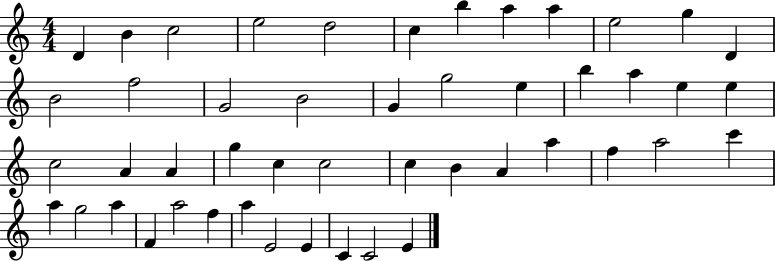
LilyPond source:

{
  \clef treble
  \numericTimeSignature
  \time 4/4
  \key c \major
  d'4 b'4 c''2 | e''2 d''2 | c''4 b''4 a''4 a''4 | e''2 g''4 d'4 | \break b'2 f''2 | g'2 b'2 | g'4 g''2 e''4 | b''4 a''4 e''4 e''4 | \break c''2 a'4 a'4 | g''4 c''4 c''2 | c''4 b'4 a'4 a''4 | f''4 a''2 c'''4 | \break a''4 g''2 a''4 | f'4 a''2 f''4 | a''4 e'2 e'4 | c'4 c'2 e'4 | \break \bar "|."
}